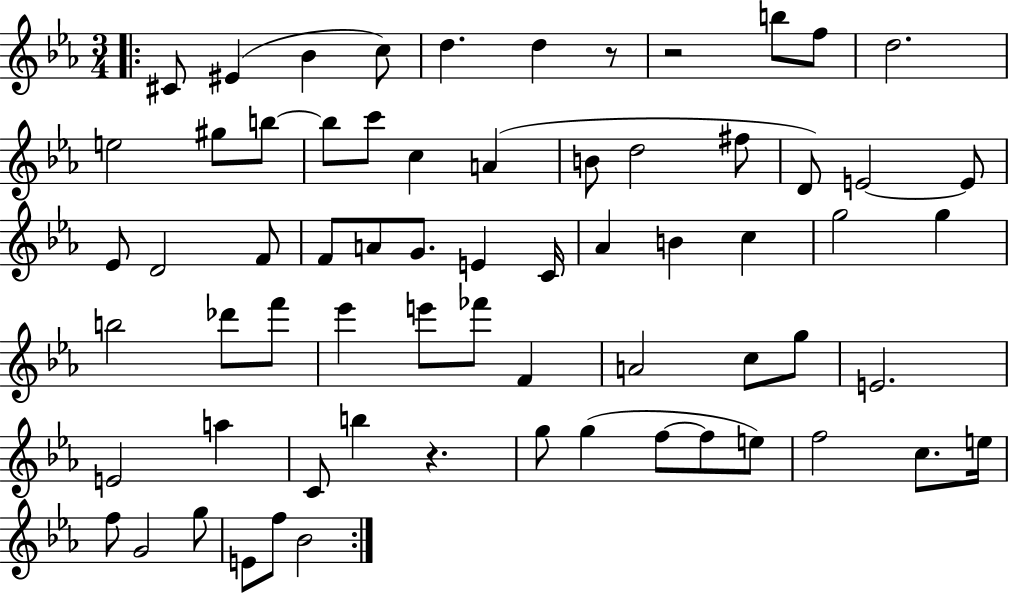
X:1
T:
M:3/4
L:1/8
K:Eb
|: ^C (^E2 B2 =c) | d3 d2 z | z4 =b f | d6 |
=e4 ^g =b- | =b c' c2 (=A2 | =B d4 ^f | D) =E4- =E |
E D4 F | F =A G3/2 =E2 C/2 | A2 =B2 c2 | g4 g2 |
=b4 _d' f' | e'2 =e' _f' =F2 | =A4 c g | =E6 |
=E4 =a2 | C =b2 z3 | g (g2 f- f =e) | f4 c3/2 =e/2 |
f G4 g | =E f B4 :|